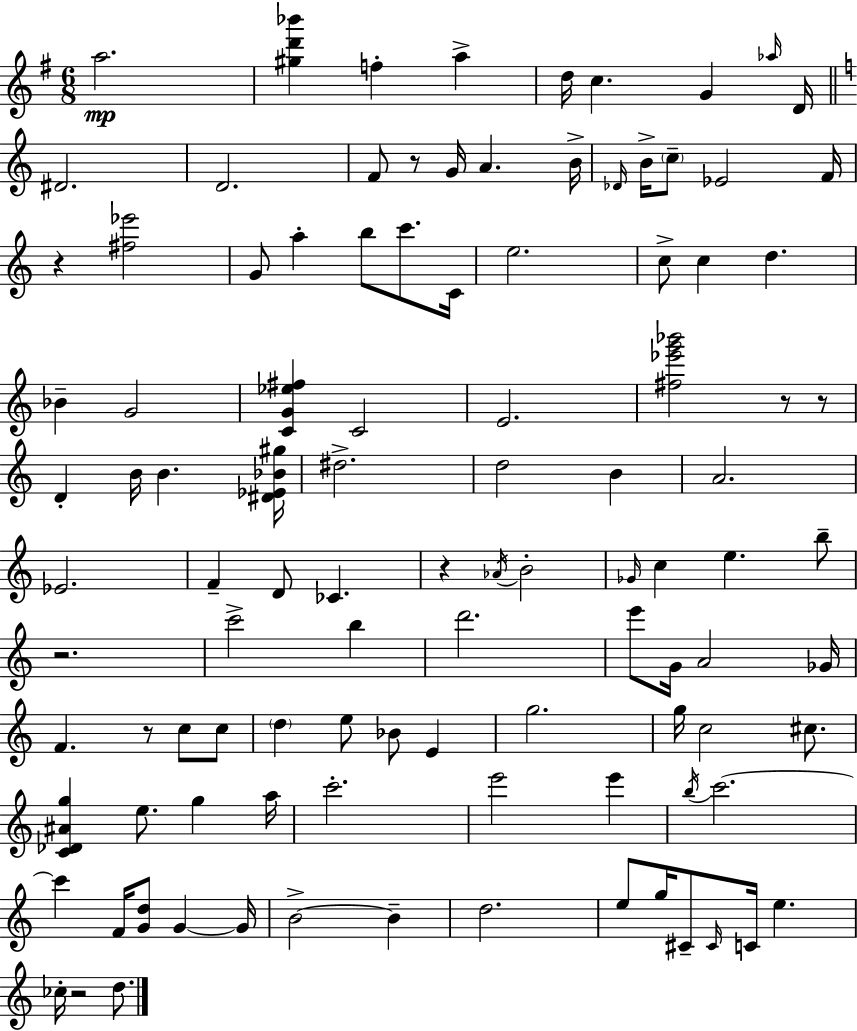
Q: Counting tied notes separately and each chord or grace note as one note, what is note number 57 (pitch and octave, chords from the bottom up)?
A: D6